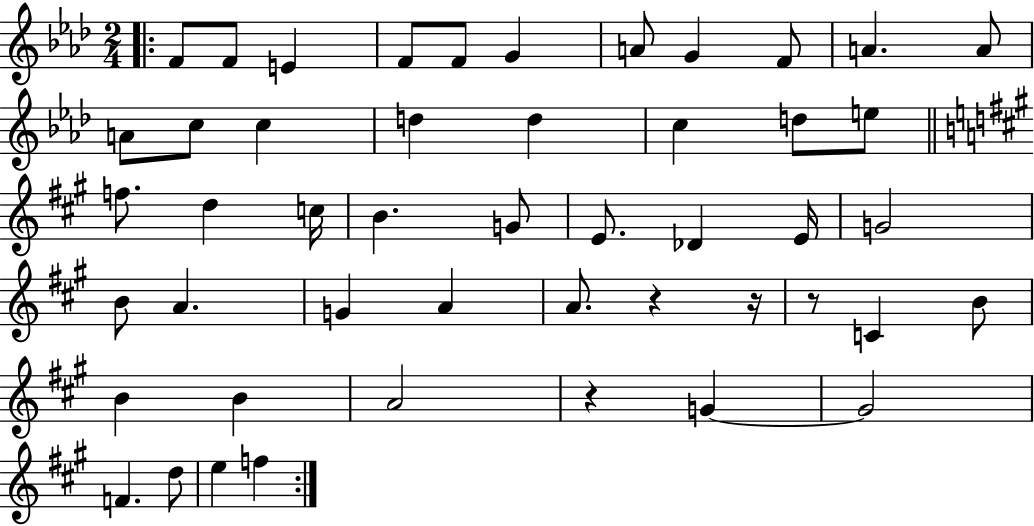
F4/e F4/e E4/q F4/e F4/e G4/q A4/e G4/q F4/e A4/q. A4/e A4/e C5/e C5/q D5/q D5/q C5/q D5/e E5/e F5/e. D5/q C5/s B4/q. G4/e E4/e. Db4/q E4/s G4/h B4/e A4/q. G4/q A4/q A4/e. R/q R/s R/e C4/q B4/e B4/q B4/q A4/h R/q G4/q G4/h F4/q. D5/e E5/q F5/q